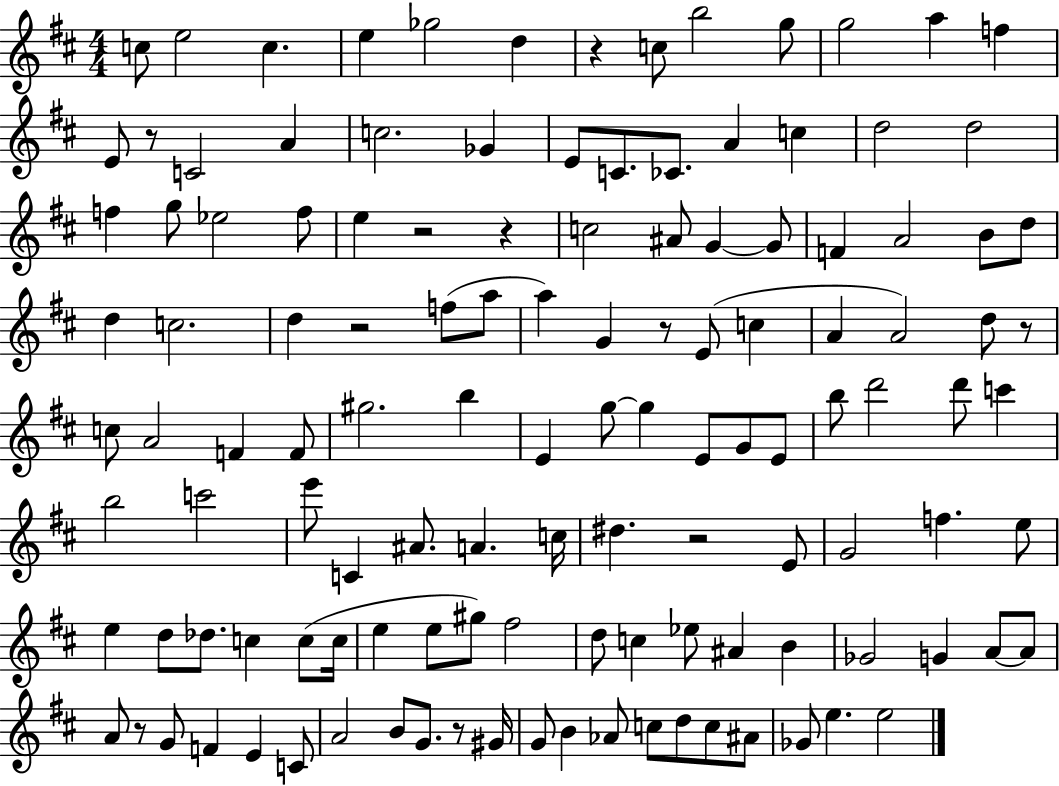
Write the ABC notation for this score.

X:1
T:
M:4/4
L:1/8
K:D
=c e4 =c3 | e2 _g4 d2 | z2 =c b4 g | g4 a2 =f2 |
E z =C4 A2 | =c6 _G2 | E =C3/2 _C3/2 A2 =c2 | d4 d4 |
=f2 g _e4 =f | e2 z4 z2 | =c4 ^A G2- G | =F2 A4 B d |
d2 =c6 | d2 z4 (=f a | a2) G2 z (E =c2 | A2 A4) d z |
=c A4 =F2 =F | ^g6 b2 | E2 g- g2 E G E | b d'4 d' =c'2 |
b4 =c'4 | e' =C2 ^A3/2 =A3 =c/2 | ^d3 z4 E | G4 =f3 e |
e2 d _d3/2 =c2 (=c =c/2 | e2 e ^g) f4 | d =c2 _e ^A2 B2 | _G4 =G2 A- A |
A z G =F2 E2 =C | A4 B G3/2 z ^G/2 | G B2 _A =c d =c ^A | _G e3 e4 |]